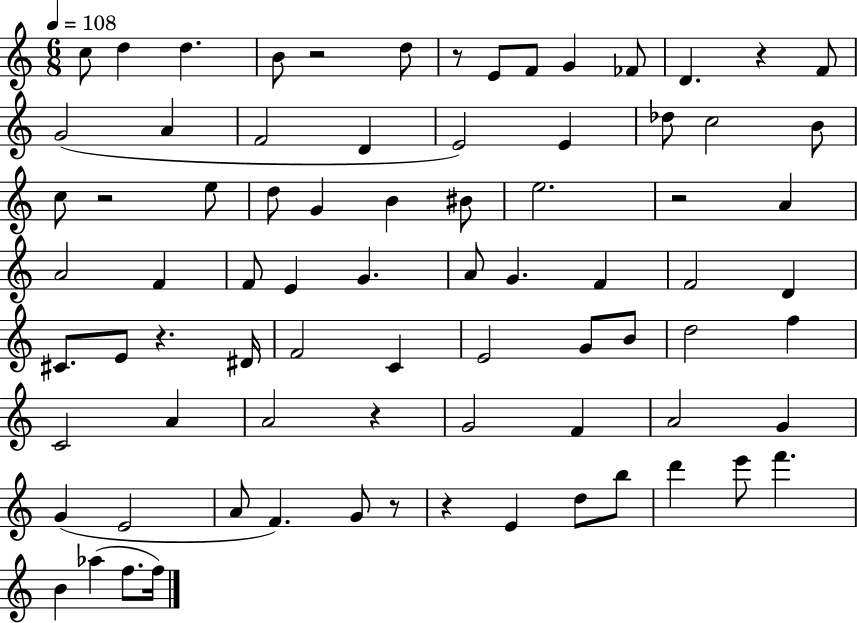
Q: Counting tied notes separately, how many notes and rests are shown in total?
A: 79